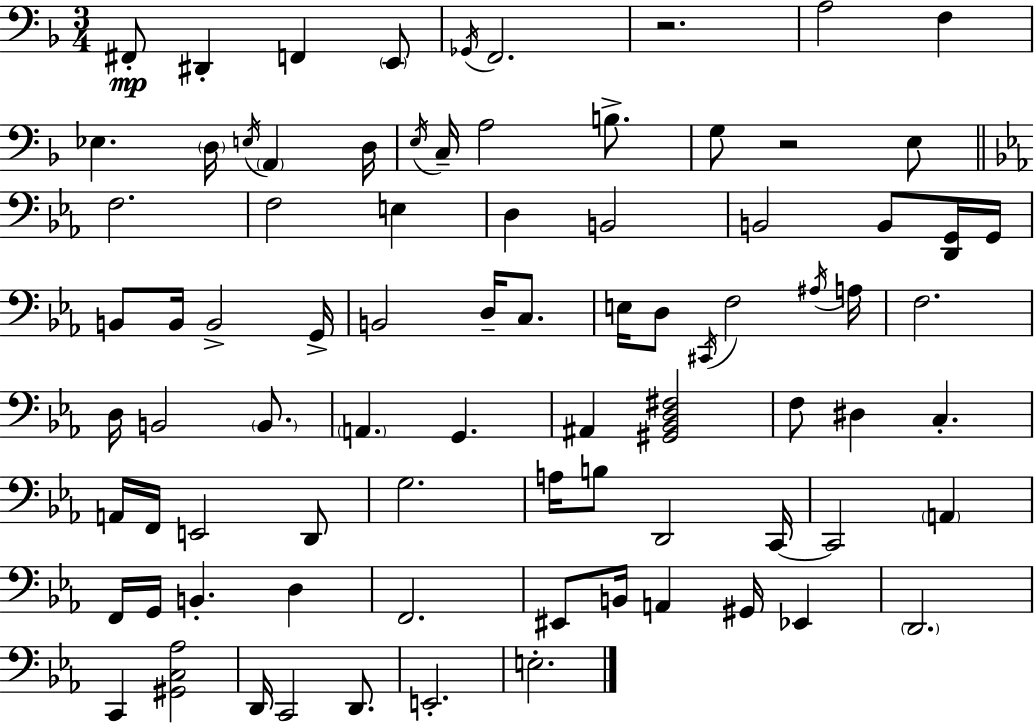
X:1
T:
M:3/4
L:1/8
K:F clef=bass
!mp!.^F,, .^D,,2 =F,,2 E,, | {/_G,,/2} F,,6 | z6 | A,4 F,2 |
_E,3 D,/2 {/=E,/2} A,,2 D,/2 | {/E,/2} !tenuto!C,/2 A,4 !accent!=B,3/2 | G, z4 E, ||
K:Cm clef=bass
F,6 | F,4 =E,2 | D,2 =B,,4 | =B,,4 =B,, [D,,G,,]/2 G,,/2 |
=B,, =B,,/2 !accent!=B,,4 !accent!G,,/2 | =B,,4 !tenuto!D,/2 C,3/2 | =E,/2 D, {/^C,,/2} F,4 {/^A,/2} =A,/2 | F,6 |
D,/2 =B,,4 =B,,3/2 | =A,,3 G,,3 | ^A,,2 [^G,,B,,D,^F,]4 | F, ^D,2 .C,3 |
=A,,/2 F,,/2 =E,,4 D,, | G,6 | =A,/2 =B, D,,4 C,,/2- | C,,4 =A,,2 |
F,,/2 G,,/2 .=B,,3 D,2 | F,,6 | ^E,, =B,,/2 =A,,2 ^G,,/2 _E,,2 | D,,6 |
C,,2 [^G,,C,A,]4 | D,,/2 C,,4 D,,3/2 | .=E,,6 | .=E,6 |]